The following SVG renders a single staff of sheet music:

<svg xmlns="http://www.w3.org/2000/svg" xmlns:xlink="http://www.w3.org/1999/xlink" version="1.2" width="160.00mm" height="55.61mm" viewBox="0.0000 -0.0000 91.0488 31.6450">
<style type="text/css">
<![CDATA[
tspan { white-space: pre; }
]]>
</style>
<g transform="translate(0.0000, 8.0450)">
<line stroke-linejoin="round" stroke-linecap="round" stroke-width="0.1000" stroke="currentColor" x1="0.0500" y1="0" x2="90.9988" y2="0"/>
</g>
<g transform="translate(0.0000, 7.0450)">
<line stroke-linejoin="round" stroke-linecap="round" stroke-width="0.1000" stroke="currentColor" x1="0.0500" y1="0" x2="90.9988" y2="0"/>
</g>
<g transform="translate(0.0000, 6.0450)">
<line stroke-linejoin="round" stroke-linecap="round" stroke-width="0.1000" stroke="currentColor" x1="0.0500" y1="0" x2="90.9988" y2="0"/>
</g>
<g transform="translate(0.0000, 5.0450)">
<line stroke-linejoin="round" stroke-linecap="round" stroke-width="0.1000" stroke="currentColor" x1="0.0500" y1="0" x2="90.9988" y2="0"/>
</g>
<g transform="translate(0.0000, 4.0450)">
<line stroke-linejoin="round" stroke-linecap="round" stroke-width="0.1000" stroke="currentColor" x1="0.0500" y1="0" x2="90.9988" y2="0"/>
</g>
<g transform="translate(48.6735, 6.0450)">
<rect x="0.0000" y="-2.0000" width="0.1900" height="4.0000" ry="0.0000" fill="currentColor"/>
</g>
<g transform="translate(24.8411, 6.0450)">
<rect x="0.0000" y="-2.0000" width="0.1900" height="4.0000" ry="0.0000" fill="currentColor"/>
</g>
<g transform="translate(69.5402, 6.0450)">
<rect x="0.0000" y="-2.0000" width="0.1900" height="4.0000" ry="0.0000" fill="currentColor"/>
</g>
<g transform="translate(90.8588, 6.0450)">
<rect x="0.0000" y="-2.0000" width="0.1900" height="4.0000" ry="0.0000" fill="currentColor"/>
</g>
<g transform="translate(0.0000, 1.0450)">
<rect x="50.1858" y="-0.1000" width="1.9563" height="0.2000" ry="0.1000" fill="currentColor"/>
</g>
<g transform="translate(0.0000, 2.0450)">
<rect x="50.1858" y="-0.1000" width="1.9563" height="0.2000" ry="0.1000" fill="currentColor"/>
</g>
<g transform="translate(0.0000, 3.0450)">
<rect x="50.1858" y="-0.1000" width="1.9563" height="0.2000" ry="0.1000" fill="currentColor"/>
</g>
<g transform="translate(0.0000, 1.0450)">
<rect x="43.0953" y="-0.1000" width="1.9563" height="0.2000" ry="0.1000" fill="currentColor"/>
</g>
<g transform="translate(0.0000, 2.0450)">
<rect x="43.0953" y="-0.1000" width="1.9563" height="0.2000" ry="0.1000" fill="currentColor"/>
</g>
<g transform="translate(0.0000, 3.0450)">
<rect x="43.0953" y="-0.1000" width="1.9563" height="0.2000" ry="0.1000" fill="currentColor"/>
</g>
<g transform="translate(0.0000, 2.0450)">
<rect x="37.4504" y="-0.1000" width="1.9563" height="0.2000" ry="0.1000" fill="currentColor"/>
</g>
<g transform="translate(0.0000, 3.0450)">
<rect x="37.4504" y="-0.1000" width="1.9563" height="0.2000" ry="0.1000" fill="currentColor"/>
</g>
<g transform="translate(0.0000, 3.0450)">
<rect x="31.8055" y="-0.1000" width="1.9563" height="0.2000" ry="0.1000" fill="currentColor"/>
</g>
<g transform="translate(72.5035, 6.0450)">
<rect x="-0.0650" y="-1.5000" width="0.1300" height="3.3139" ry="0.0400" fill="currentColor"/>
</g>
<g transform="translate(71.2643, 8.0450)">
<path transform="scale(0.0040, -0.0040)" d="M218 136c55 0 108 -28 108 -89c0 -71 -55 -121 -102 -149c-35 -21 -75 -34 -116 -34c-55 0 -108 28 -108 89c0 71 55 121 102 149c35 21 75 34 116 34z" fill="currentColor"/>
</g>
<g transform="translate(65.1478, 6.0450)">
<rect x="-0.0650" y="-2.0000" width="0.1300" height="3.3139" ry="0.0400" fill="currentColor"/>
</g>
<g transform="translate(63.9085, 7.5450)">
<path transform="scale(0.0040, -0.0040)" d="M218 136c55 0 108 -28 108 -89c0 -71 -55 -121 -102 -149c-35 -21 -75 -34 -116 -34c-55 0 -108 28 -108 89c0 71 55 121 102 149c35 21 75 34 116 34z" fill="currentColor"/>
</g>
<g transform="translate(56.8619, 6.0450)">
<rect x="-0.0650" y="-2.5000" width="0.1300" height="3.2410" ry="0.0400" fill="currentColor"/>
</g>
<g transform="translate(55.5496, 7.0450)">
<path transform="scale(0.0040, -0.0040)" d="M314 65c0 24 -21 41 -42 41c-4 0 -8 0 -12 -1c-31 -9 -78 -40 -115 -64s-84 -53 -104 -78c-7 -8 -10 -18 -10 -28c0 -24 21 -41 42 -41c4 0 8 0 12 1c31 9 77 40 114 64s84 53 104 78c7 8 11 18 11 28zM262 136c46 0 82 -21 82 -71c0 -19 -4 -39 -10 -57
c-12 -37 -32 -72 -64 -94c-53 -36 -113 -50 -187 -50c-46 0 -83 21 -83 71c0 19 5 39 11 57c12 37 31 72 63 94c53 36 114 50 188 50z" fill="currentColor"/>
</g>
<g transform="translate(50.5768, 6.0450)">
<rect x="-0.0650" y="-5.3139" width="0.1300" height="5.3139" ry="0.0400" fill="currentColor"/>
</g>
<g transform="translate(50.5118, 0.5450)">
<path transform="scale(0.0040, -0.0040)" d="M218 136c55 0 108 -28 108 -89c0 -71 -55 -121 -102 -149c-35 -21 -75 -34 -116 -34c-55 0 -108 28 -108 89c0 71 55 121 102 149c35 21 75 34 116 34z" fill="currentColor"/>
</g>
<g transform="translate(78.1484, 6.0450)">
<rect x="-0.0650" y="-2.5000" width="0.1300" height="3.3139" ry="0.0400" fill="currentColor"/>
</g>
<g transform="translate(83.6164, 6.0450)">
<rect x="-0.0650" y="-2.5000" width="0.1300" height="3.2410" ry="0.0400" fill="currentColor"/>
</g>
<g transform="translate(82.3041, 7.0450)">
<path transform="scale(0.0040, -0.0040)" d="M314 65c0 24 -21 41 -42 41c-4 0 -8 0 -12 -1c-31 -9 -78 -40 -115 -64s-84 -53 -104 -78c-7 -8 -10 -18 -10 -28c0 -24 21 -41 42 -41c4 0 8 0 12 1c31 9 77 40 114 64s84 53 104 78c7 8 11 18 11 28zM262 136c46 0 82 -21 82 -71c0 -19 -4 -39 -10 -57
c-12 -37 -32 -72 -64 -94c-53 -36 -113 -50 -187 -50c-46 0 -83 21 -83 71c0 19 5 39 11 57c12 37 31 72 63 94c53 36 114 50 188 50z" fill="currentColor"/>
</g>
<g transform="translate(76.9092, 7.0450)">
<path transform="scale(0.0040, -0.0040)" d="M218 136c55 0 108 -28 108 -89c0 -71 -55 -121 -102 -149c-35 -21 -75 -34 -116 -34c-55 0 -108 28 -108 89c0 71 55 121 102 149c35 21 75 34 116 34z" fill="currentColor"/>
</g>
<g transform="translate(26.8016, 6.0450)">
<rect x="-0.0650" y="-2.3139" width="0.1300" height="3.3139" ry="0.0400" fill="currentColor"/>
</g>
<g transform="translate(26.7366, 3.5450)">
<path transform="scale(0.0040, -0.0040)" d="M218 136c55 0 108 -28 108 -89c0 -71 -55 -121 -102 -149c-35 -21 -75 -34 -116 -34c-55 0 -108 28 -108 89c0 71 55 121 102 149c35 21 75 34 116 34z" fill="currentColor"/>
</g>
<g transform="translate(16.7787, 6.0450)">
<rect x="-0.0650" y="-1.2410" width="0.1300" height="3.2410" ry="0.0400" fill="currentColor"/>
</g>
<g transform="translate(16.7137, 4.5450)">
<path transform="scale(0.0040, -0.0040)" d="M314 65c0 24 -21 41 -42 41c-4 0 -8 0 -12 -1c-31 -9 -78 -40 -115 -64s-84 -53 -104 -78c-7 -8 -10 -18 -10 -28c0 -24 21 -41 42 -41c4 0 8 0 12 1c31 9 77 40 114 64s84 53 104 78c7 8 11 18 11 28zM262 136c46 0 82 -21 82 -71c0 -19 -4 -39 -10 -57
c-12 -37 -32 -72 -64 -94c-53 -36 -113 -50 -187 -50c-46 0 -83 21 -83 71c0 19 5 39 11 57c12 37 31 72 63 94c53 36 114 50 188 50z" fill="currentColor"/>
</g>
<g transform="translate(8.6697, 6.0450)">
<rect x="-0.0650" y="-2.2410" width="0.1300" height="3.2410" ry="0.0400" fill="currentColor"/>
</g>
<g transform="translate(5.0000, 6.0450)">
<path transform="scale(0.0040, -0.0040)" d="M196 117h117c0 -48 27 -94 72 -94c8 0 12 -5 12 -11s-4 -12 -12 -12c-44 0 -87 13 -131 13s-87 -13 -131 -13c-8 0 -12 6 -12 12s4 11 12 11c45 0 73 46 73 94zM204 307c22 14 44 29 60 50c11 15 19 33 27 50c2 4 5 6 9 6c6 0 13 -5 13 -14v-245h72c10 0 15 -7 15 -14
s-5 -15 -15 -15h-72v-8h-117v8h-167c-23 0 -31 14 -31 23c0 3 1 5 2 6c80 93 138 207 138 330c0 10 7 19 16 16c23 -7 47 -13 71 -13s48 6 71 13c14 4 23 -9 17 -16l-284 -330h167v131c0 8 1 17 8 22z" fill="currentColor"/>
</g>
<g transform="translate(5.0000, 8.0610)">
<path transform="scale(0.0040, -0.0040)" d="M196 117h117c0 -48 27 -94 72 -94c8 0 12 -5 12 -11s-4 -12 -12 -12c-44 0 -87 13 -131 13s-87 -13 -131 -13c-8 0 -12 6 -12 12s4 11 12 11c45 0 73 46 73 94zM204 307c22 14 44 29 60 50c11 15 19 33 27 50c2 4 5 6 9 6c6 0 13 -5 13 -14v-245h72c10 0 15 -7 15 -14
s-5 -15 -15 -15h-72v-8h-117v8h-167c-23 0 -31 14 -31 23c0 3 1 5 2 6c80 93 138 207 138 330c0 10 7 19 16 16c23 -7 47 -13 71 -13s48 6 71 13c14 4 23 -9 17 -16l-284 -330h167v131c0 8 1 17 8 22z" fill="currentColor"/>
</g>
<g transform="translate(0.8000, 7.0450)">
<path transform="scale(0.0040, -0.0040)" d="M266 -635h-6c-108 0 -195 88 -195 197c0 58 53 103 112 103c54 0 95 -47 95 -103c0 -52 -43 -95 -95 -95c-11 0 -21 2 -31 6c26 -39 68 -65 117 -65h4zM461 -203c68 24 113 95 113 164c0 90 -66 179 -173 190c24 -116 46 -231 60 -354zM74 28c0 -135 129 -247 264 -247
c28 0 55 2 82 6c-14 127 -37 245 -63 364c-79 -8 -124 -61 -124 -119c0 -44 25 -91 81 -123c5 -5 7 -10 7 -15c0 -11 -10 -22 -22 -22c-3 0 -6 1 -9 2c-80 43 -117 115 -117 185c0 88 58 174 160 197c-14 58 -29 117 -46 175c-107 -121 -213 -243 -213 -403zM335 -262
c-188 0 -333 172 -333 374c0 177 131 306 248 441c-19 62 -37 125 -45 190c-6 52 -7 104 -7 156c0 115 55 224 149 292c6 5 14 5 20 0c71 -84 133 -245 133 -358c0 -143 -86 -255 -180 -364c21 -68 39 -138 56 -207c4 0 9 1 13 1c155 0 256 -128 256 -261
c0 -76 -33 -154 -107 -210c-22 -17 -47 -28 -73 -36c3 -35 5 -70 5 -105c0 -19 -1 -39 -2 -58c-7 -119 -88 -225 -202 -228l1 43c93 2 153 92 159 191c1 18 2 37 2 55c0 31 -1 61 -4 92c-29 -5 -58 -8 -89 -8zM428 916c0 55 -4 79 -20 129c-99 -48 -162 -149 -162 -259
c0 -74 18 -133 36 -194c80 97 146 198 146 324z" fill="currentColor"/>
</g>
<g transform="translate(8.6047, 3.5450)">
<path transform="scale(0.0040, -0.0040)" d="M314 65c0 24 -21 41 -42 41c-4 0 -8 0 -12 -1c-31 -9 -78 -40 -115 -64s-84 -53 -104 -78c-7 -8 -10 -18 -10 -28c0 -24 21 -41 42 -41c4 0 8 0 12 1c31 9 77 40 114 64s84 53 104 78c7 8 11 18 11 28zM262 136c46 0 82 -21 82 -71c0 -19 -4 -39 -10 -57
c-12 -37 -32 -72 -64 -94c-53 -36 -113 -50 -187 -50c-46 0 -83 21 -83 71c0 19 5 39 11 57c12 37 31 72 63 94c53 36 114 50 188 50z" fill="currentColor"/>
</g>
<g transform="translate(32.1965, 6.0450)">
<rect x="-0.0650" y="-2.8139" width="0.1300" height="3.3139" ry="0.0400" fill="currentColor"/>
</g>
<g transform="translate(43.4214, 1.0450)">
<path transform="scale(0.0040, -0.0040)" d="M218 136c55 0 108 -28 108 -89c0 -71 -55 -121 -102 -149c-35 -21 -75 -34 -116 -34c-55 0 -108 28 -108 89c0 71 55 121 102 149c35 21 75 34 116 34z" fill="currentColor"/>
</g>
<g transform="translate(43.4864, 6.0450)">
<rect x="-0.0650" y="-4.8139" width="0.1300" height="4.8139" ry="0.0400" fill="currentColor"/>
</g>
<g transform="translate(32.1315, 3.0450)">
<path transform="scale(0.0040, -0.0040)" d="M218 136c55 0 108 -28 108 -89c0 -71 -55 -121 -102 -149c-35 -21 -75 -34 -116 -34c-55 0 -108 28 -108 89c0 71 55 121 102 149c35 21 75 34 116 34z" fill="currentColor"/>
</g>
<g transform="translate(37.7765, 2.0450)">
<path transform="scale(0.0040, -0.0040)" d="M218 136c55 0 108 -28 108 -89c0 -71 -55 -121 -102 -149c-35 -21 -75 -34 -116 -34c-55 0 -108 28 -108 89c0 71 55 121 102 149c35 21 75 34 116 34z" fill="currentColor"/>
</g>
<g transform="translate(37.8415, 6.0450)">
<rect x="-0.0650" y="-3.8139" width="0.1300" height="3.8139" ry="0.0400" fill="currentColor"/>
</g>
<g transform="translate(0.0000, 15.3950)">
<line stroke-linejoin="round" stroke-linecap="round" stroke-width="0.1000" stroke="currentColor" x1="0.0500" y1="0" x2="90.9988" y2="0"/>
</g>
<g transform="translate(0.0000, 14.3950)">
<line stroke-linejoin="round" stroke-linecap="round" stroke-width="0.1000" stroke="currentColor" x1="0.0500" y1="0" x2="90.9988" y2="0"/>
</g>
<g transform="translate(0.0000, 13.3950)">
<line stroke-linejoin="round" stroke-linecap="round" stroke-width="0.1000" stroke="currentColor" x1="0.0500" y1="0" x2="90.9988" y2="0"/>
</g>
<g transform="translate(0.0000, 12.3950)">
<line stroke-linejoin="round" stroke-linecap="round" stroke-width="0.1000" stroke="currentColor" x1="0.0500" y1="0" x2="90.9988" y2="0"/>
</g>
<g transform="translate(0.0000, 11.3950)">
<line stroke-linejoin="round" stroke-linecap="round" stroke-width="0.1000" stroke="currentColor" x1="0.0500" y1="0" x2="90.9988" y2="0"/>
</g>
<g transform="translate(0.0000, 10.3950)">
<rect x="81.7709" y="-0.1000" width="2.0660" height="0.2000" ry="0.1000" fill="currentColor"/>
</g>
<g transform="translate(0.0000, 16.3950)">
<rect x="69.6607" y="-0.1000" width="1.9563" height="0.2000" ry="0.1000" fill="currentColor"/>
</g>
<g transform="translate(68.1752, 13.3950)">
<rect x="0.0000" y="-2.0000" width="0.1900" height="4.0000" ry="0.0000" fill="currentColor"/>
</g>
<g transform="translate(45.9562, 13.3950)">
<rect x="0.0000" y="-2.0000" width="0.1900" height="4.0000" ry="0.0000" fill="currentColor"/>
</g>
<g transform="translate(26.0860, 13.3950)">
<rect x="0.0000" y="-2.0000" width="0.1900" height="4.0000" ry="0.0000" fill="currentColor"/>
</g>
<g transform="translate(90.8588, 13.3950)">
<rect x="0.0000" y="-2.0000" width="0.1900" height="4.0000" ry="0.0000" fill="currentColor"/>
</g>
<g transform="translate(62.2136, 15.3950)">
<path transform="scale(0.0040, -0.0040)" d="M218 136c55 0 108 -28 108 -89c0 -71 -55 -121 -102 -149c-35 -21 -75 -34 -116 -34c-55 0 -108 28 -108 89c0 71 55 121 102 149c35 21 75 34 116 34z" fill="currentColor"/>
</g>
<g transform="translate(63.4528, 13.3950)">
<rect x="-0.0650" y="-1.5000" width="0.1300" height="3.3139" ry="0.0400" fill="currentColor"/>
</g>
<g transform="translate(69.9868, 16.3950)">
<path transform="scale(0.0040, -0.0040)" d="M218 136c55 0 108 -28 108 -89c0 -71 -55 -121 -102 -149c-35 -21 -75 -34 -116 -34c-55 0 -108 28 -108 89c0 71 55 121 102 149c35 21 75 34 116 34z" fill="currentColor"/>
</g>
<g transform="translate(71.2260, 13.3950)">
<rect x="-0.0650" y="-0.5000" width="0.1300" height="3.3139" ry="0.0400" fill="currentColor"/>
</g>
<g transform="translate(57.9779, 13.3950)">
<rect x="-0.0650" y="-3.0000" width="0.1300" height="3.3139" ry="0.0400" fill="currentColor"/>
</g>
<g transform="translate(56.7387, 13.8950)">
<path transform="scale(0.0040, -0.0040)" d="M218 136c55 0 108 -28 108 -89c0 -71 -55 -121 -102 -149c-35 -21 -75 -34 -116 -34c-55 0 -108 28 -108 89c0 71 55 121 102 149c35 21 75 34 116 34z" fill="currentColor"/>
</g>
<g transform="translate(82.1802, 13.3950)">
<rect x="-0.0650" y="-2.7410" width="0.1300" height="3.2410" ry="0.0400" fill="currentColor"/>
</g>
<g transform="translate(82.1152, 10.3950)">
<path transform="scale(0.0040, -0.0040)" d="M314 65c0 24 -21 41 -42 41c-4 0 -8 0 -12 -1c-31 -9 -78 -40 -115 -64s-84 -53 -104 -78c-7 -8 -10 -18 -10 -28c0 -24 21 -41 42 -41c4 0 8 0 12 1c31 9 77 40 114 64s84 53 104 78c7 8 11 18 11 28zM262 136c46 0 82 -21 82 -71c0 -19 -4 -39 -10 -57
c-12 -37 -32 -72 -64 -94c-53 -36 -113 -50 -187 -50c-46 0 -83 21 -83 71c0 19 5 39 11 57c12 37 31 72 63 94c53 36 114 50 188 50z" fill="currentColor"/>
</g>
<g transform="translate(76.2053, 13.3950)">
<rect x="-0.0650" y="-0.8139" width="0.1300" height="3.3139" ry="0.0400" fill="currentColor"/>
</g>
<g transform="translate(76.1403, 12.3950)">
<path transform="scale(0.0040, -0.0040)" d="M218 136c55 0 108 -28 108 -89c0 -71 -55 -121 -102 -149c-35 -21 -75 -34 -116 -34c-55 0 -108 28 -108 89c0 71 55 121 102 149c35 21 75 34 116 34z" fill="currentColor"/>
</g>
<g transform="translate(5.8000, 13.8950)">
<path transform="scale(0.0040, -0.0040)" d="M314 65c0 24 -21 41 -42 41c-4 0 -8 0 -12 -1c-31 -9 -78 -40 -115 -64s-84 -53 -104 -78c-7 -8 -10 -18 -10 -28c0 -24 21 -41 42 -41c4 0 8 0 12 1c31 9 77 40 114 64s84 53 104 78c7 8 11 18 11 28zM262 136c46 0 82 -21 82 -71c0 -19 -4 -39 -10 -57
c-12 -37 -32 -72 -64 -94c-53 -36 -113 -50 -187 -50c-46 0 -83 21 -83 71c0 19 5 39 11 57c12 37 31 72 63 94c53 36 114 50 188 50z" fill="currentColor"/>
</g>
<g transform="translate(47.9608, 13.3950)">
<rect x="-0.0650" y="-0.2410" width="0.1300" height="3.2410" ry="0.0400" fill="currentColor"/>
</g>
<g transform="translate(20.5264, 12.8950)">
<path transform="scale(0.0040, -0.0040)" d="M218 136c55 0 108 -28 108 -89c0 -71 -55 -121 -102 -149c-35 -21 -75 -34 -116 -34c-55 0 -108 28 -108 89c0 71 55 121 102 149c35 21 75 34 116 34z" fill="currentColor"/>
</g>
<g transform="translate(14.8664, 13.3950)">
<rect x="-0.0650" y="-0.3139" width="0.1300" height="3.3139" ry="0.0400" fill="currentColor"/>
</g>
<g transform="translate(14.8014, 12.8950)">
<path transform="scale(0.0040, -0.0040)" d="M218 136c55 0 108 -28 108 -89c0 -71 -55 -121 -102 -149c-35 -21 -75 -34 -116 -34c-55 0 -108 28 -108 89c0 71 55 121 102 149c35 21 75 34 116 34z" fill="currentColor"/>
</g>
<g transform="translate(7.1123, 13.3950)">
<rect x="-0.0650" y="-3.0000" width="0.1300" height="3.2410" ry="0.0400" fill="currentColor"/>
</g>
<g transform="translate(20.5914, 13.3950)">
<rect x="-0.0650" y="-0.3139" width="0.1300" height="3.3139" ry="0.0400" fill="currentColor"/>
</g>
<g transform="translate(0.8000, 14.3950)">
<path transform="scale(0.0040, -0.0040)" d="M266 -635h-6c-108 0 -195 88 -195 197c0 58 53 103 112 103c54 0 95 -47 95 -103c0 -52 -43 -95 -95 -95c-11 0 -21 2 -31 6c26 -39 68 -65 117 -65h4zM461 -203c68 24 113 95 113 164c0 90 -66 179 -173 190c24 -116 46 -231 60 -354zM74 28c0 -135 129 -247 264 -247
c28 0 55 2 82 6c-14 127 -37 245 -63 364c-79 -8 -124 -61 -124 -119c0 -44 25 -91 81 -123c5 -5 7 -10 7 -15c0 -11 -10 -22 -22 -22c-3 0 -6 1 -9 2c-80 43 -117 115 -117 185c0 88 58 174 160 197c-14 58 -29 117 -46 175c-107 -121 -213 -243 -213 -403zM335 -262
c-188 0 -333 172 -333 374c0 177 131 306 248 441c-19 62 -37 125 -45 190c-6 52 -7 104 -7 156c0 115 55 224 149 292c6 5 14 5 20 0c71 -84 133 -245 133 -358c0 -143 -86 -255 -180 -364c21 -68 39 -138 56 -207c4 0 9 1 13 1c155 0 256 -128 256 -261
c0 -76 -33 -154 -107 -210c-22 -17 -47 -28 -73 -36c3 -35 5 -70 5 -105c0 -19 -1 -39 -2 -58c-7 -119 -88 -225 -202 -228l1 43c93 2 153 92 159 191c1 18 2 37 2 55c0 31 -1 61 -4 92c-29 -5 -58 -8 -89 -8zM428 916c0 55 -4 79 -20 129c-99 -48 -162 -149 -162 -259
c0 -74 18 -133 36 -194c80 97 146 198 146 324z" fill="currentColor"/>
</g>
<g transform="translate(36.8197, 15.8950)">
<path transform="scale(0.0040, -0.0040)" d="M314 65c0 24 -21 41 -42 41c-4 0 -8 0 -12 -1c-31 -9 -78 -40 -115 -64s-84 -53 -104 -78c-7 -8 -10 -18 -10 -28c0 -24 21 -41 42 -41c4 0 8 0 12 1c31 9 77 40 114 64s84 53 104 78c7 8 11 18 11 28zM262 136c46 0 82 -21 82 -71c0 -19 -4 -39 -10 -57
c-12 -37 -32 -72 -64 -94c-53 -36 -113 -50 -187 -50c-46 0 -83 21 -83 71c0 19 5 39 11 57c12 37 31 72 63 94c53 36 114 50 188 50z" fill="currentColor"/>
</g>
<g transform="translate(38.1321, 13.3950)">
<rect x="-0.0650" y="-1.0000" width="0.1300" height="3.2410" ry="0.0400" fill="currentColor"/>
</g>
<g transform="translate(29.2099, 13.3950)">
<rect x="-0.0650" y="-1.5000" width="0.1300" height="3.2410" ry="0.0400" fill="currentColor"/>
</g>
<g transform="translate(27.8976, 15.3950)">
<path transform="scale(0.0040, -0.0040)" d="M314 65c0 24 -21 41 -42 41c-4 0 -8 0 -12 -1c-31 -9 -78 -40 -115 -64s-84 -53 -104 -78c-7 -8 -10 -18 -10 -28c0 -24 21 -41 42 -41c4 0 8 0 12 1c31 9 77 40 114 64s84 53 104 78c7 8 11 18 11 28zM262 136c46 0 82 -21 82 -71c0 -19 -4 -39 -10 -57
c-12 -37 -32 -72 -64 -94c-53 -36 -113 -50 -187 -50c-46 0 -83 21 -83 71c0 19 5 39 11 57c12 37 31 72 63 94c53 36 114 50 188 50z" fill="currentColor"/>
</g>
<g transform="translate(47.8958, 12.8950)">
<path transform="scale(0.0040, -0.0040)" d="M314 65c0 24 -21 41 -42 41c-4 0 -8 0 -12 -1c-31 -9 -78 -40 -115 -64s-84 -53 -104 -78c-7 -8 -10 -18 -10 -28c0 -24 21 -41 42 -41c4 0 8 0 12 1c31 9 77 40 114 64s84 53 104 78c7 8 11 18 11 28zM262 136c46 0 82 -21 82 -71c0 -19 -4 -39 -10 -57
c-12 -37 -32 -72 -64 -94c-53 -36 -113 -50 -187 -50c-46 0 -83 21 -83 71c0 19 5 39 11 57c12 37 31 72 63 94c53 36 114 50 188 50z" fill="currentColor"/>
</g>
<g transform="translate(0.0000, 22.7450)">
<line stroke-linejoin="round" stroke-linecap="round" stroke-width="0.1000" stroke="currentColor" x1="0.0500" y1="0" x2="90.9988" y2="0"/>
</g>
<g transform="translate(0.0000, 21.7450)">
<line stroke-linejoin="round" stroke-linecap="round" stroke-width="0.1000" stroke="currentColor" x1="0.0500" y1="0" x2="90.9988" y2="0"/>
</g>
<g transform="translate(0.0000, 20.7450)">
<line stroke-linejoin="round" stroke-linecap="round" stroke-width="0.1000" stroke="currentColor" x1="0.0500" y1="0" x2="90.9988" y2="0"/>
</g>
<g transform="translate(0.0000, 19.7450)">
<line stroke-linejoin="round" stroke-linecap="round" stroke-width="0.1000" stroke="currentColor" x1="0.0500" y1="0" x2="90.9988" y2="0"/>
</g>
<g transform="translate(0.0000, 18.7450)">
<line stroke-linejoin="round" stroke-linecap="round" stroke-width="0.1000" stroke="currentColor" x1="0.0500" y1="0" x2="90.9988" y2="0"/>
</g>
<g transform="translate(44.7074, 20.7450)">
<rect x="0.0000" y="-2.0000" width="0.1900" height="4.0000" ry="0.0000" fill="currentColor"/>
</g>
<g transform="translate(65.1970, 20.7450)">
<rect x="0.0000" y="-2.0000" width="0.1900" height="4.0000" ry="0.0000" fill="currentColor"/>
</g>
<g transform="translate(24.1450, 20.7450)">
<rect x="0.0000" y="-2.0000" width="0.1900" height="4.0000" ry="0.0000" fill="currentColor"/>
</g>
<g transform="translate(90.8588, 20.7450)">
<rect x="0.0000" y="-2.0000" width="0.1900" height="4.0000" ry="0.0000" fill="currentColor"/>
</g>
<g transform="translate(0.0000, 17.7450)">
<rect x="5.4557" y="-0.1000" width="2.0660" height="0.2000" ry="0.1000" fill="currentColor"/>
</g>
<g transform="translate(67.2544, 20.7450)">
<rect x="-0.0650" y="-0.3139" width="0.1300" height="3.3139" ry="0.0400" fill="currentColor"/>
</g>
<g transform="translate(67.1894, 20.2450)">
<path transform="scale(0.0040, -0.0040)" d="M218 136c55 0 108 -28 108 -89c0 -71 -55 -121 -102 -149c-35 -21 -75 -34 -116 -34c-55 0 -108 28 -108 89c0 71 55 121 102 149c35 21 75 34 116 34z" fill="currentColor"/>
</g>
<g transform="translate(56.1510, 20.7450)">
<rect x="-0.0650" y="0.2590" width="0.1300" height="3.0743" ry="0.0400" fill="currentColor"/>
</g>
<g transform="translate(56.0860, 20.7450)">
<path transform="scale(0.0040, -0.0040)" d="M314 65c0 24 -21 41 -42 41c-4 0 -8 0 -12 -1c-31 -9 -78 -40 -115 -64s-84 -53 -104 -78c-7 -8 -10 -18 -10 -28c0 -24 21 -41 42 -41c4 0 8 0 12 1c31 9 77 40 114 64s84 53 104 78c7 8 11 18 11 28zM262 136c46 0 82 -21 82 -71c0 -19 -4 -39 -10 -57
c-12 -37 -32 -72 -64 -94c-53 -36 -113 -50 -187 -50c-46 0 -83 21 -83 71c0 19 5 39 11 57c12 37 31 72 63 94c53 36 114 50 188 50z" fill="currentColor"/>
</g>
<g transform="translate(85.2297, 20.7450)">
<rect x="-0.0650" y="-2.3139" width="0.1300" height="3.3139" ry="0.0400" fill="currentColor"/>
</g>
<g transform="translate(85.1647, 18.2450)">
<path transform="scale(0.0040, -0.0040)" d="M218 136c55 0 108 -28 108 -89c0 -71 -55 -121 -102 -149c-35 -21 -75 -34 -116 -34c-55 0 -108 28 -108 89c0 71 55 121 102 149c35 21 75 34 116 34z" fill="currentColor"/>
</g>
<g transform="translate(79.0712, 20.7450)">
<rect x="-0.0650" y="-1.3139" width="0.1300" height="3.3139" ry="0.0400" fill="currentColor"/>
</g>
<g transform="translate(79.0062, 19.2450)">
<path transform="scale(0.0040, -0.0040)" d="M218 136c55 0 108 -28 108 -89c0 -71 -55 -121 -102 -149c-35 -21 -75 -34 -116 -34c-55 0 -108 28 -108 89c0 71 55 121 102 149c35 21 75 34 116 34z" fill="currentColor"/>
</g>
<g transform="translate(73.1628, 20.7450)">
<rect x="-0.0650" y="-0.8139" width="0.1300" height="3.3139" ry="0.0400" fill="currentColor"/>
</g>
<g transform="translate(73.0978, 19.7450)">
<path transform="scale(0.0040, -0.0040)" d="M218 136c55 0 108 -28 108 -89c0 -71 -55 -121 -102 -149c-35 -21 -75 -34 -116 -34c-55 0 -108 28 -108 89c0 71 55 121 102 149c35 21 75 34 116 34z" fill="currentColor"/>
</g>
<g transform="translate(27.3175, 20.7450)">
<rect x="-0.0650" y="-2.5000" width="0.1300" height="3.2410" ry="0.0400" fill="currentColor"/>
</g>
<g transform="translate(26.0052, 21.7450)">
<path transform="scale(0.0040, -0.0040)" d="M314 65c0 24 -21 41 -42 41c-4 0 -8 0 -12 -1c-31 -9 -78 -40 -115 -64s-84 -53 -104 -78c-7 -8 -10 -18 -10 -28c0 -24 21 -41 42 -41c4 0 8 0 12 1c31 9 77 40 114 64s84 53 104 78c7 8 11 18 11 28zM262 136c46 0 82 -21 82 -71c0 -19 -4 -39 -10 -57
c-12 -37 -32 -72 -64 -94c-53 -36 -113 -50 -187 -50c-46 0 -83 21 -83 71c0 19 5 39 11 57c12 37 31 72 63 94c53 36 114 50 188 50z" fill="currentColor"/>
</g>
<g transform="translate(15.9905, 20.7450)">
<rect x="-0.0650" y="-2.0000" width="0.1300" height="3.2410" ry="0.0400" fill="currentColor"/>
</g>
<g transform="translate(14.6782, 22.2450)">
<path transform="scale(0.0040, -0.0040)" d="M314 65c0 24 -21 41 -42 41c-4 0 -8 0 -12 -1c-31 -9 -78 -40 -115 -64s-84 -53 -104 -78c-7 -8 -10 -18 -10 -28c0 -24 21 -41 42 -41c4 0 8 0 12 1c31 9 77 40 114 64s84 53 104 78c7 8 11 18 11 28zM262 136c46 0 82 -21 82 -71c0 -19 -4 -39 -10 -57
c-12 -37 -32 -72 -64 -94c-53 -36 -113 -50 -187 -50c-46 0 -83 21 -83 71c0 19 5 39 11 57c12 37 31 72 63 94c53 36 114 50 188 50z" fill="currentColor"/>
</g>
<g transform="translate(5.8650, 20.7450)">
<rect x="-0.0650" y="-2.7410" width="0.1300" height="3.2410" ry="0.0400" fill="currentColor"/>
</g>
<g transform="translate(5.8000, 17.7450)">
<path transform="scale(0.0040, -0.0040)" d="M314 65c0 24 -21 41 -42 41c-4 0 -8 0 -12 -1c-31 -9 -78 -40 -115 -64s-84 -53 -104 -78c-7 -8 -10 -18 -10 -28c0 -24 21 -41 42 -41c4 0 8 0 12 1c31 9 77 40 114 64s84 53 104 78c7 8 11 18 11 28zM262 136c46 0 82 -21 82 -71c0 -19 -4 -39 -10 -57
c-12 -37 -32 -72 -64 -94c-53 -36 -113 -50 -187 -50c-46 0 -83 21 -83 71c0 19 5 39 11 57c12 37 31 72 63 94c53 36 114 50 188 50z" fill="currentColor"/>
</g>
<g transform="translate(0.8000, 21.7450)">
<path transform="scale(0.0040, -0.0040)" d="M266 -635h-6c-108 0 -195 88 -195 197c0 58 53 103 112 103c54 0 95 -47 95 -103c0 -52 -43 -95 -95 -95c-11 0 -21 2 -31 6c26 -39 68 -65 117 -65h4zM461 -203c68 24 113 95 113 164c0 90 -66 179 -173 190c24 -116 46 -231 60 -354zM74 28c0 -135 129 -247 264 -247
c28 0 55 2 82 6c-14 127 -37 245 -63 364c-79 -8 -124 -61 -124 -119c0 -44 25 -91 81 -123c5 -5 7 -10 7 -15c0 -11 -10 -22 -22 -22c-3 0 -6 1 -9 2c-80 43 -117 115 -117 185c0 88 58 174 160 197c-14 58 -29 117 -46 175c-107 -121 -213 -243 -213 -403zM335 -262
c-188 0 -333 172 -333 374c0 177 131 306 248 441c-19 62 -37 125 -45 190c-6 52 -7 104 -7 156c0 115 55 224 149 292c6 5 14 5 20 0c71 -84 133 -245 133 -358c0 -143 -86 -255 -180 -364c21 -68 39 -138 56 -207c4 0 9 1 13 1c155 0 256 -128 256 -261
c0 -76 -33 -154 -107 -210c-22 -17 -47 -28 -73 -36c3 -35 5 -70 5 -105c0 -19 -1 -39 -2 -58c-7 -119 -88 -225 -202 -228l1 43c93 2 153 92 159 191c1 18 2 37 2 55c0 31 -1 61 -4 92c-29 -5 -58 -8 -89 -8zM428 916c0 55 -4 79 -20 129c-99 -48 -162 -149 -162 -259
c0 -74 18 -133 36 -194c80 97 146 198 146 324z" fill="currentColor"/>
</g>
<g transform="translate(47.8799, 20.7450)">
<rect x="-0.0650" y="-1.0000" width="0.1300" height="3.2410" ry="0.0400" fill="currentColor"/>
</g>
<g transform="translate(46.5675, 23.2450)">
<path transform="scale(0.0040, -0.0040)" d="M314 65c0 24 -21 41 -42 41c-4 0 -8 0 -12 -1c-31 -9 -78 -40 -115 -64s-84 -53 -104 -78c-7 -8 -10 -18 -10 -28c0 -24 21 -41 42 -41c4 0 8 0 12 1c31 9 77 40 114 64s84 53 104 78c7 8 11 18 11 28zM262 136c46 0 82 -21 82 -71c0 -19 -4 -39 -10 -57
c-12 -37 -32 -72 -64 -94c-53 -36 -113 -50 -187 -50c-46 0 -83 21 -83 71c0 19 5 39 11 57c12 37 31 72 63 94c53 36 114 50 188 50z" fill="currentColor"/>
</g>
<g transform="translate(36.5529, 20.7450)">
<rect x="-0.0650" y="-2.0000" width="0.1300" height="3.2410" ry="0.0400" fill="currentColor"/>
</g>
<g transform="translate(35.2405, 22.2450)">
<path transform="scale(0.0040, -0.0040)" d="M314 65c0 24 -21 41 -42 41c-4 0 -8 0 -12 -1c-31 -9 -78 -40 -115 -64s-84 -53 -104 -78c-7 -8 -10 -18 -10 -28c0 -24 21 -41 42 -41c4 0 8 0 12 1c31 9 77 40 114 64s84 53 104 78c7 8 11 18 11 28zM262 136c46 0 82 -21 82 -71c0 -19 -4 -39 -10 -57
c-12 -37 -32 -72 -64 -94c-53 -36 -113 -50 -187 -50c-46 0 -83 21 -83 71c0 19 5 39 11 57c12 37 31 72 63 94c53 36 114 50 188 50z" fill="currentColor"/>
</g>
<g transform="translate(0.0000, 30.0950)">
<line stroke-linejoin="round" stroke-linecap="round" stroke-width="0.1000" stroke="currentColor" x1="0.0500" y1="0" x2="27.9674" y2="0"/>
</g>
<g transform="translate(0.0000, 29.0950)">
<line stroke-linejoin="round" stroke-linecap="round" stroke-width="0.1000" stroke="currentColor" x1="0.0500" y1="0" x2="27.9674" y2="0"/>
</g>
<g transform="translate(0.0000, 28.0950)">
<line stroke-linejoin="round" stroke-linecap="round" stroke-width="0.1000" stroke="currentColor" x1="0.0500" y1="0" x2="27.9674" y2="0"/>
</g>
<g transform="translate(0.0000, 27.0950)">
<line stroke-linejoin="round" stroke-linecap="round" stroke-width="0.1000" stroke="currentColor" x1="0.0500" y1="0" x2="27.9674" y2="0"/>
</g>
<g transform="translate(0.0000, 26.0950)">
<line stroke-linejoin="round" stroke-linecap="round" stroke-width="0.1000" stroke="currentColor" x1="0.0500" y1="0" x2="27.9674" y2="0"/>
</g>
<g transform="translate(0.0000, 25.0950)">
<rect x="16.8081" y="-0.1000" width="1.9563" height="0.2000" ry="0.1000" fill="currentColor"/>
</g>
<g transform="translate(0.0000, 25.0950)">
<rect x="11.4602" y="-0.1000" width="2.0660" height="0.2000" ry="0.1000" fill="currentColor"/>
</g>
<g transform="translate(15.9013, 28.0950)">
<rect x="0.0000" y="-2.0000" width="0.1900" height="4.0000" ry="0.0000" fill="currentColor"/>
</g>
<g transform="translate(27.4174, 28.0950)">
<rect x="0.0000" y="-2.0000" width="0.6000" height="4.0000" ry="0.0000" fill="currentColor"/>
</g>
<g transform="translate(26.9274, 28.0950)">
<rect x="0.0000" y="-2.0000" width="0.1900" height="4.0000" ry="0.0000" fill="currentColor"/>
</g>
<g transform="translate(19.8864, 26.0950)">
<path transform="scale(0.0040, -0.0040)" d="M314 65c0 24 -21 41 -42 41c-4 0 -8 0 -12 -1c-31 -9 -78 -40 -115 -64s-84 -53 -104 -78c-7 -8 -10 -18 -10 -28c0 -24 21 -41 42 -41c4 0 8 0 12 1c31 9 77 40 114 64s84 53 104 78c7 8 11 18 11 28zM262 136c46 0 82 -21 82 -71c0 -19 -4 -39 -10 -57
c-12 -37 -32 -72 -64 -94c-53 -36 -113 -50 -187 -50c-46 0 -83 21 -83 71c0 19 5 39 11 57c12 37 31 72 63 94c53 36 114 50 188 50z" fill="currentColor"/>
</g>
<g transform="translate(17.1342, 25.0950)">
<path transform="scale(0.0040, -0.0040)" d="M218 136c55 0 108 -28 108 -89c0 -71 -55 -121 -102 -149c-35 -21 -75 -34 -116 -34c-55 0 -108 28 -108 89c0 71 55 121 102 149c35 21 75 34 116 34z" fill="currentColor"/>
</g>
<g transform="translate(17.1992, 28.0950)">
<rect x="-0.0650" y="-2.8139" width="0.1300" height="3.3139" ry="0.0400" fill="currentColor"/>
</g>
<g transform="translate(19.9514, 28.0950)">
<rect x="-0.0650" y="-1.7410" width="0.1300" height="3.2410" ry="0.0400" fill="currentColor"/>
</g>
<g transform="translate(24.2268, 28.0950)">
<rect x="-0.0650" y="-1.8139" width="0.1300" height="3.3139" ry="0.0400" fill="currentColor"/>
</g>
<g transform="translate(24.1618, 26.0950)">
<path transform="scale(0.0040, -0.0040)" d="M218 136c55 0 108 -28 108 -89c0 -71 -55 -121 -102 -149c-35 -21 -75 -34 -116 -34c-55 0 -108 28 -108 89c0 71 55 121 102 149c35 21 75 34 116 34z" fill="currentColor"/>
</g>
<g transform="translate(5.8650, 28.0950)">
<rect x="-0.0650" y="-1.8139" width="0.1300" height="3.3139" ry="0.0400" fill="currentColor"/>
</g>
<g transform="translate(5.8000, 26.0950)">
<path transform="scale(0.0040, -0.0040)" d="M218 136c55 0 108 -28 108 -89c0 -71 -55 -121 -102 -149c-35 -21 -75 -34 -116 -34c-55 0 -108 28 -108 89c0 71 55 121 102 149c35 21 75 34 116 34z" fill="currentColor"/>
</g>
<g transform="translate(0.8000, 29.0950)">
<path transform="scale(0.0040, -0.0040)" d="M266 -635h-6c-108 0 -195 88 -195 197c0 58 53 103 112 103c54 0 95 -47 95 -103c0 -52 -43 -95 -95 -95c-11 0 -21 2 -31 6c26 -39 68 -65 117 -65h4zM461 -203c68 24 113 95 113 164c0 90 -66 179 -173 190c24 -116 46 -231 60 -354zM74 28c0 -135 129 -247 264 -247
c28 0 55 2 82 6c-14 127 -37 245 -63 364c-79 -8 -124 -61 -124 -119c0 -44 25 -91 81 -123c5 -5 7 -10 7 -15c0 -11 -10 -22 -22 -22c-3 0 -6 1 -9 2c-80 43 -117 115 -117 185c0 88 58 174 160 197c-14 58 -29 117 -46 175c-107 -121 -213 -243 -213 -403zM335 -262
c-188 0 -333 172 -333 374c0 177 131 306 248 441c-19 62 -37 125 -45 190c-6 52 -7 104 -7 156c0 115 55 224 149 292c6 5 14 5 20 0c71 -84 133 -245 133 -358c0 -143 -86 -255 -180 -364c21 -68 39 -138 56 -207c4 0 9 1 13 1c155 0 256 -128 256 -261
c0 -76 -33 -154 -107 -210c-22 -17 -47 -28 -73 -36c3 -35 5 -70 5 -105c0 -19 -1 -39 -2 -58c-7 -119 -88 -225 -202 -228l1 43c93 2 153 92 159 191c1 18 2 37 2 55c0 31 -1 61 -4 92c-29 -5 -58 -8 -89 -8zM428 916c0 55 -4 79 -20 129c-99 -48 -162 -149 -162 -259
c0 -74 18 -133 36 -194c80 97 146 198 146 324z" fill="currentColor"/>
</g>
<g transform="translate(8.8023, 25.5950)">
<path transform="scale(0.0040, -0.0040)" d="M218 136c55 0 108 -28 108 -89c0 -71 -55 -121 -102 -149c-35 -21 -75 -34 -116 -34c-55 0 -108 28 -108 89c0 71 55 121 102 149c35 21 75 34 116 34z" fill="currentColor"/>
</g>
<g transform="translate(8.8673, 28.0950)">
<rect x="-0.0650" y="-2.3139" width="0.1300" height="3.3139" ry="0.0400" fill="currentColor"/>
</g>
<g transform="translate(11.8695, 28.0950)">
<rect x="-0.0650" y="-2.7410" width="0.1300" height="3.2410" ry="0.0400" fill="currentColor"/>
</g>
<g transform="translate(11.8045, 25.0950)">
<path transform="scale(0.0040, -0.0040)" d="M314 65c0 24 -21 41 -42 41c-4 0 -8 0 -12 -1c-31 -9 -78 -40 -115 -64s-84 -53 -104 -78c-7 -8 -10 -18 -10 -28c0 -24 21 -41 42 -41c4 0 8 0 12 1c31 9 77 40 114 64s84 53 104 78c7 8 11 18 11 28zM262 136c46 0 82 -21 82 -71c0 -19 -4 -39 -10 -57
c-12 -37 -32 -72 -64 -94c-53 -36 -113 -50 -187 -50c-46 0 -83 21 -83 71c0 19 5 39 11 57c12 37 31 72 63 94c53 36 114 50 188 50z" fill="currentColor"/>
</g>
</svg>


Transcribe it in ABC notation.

X:1
T:
M:4/4
L:1/8
K:C
g4 e4 | g2 a2 c'2 e'2 | f'2 G4 F2 | E2 G2 G4 |
A4 c2 c2 | E4 D4 | c4 A2 E2 | C2 d2 a4 |
a4 F4 | G4 F4 | D4 B4 | c2 d2 e2 g2 |
f2 g2 a4 | a2 f4 f2 |]